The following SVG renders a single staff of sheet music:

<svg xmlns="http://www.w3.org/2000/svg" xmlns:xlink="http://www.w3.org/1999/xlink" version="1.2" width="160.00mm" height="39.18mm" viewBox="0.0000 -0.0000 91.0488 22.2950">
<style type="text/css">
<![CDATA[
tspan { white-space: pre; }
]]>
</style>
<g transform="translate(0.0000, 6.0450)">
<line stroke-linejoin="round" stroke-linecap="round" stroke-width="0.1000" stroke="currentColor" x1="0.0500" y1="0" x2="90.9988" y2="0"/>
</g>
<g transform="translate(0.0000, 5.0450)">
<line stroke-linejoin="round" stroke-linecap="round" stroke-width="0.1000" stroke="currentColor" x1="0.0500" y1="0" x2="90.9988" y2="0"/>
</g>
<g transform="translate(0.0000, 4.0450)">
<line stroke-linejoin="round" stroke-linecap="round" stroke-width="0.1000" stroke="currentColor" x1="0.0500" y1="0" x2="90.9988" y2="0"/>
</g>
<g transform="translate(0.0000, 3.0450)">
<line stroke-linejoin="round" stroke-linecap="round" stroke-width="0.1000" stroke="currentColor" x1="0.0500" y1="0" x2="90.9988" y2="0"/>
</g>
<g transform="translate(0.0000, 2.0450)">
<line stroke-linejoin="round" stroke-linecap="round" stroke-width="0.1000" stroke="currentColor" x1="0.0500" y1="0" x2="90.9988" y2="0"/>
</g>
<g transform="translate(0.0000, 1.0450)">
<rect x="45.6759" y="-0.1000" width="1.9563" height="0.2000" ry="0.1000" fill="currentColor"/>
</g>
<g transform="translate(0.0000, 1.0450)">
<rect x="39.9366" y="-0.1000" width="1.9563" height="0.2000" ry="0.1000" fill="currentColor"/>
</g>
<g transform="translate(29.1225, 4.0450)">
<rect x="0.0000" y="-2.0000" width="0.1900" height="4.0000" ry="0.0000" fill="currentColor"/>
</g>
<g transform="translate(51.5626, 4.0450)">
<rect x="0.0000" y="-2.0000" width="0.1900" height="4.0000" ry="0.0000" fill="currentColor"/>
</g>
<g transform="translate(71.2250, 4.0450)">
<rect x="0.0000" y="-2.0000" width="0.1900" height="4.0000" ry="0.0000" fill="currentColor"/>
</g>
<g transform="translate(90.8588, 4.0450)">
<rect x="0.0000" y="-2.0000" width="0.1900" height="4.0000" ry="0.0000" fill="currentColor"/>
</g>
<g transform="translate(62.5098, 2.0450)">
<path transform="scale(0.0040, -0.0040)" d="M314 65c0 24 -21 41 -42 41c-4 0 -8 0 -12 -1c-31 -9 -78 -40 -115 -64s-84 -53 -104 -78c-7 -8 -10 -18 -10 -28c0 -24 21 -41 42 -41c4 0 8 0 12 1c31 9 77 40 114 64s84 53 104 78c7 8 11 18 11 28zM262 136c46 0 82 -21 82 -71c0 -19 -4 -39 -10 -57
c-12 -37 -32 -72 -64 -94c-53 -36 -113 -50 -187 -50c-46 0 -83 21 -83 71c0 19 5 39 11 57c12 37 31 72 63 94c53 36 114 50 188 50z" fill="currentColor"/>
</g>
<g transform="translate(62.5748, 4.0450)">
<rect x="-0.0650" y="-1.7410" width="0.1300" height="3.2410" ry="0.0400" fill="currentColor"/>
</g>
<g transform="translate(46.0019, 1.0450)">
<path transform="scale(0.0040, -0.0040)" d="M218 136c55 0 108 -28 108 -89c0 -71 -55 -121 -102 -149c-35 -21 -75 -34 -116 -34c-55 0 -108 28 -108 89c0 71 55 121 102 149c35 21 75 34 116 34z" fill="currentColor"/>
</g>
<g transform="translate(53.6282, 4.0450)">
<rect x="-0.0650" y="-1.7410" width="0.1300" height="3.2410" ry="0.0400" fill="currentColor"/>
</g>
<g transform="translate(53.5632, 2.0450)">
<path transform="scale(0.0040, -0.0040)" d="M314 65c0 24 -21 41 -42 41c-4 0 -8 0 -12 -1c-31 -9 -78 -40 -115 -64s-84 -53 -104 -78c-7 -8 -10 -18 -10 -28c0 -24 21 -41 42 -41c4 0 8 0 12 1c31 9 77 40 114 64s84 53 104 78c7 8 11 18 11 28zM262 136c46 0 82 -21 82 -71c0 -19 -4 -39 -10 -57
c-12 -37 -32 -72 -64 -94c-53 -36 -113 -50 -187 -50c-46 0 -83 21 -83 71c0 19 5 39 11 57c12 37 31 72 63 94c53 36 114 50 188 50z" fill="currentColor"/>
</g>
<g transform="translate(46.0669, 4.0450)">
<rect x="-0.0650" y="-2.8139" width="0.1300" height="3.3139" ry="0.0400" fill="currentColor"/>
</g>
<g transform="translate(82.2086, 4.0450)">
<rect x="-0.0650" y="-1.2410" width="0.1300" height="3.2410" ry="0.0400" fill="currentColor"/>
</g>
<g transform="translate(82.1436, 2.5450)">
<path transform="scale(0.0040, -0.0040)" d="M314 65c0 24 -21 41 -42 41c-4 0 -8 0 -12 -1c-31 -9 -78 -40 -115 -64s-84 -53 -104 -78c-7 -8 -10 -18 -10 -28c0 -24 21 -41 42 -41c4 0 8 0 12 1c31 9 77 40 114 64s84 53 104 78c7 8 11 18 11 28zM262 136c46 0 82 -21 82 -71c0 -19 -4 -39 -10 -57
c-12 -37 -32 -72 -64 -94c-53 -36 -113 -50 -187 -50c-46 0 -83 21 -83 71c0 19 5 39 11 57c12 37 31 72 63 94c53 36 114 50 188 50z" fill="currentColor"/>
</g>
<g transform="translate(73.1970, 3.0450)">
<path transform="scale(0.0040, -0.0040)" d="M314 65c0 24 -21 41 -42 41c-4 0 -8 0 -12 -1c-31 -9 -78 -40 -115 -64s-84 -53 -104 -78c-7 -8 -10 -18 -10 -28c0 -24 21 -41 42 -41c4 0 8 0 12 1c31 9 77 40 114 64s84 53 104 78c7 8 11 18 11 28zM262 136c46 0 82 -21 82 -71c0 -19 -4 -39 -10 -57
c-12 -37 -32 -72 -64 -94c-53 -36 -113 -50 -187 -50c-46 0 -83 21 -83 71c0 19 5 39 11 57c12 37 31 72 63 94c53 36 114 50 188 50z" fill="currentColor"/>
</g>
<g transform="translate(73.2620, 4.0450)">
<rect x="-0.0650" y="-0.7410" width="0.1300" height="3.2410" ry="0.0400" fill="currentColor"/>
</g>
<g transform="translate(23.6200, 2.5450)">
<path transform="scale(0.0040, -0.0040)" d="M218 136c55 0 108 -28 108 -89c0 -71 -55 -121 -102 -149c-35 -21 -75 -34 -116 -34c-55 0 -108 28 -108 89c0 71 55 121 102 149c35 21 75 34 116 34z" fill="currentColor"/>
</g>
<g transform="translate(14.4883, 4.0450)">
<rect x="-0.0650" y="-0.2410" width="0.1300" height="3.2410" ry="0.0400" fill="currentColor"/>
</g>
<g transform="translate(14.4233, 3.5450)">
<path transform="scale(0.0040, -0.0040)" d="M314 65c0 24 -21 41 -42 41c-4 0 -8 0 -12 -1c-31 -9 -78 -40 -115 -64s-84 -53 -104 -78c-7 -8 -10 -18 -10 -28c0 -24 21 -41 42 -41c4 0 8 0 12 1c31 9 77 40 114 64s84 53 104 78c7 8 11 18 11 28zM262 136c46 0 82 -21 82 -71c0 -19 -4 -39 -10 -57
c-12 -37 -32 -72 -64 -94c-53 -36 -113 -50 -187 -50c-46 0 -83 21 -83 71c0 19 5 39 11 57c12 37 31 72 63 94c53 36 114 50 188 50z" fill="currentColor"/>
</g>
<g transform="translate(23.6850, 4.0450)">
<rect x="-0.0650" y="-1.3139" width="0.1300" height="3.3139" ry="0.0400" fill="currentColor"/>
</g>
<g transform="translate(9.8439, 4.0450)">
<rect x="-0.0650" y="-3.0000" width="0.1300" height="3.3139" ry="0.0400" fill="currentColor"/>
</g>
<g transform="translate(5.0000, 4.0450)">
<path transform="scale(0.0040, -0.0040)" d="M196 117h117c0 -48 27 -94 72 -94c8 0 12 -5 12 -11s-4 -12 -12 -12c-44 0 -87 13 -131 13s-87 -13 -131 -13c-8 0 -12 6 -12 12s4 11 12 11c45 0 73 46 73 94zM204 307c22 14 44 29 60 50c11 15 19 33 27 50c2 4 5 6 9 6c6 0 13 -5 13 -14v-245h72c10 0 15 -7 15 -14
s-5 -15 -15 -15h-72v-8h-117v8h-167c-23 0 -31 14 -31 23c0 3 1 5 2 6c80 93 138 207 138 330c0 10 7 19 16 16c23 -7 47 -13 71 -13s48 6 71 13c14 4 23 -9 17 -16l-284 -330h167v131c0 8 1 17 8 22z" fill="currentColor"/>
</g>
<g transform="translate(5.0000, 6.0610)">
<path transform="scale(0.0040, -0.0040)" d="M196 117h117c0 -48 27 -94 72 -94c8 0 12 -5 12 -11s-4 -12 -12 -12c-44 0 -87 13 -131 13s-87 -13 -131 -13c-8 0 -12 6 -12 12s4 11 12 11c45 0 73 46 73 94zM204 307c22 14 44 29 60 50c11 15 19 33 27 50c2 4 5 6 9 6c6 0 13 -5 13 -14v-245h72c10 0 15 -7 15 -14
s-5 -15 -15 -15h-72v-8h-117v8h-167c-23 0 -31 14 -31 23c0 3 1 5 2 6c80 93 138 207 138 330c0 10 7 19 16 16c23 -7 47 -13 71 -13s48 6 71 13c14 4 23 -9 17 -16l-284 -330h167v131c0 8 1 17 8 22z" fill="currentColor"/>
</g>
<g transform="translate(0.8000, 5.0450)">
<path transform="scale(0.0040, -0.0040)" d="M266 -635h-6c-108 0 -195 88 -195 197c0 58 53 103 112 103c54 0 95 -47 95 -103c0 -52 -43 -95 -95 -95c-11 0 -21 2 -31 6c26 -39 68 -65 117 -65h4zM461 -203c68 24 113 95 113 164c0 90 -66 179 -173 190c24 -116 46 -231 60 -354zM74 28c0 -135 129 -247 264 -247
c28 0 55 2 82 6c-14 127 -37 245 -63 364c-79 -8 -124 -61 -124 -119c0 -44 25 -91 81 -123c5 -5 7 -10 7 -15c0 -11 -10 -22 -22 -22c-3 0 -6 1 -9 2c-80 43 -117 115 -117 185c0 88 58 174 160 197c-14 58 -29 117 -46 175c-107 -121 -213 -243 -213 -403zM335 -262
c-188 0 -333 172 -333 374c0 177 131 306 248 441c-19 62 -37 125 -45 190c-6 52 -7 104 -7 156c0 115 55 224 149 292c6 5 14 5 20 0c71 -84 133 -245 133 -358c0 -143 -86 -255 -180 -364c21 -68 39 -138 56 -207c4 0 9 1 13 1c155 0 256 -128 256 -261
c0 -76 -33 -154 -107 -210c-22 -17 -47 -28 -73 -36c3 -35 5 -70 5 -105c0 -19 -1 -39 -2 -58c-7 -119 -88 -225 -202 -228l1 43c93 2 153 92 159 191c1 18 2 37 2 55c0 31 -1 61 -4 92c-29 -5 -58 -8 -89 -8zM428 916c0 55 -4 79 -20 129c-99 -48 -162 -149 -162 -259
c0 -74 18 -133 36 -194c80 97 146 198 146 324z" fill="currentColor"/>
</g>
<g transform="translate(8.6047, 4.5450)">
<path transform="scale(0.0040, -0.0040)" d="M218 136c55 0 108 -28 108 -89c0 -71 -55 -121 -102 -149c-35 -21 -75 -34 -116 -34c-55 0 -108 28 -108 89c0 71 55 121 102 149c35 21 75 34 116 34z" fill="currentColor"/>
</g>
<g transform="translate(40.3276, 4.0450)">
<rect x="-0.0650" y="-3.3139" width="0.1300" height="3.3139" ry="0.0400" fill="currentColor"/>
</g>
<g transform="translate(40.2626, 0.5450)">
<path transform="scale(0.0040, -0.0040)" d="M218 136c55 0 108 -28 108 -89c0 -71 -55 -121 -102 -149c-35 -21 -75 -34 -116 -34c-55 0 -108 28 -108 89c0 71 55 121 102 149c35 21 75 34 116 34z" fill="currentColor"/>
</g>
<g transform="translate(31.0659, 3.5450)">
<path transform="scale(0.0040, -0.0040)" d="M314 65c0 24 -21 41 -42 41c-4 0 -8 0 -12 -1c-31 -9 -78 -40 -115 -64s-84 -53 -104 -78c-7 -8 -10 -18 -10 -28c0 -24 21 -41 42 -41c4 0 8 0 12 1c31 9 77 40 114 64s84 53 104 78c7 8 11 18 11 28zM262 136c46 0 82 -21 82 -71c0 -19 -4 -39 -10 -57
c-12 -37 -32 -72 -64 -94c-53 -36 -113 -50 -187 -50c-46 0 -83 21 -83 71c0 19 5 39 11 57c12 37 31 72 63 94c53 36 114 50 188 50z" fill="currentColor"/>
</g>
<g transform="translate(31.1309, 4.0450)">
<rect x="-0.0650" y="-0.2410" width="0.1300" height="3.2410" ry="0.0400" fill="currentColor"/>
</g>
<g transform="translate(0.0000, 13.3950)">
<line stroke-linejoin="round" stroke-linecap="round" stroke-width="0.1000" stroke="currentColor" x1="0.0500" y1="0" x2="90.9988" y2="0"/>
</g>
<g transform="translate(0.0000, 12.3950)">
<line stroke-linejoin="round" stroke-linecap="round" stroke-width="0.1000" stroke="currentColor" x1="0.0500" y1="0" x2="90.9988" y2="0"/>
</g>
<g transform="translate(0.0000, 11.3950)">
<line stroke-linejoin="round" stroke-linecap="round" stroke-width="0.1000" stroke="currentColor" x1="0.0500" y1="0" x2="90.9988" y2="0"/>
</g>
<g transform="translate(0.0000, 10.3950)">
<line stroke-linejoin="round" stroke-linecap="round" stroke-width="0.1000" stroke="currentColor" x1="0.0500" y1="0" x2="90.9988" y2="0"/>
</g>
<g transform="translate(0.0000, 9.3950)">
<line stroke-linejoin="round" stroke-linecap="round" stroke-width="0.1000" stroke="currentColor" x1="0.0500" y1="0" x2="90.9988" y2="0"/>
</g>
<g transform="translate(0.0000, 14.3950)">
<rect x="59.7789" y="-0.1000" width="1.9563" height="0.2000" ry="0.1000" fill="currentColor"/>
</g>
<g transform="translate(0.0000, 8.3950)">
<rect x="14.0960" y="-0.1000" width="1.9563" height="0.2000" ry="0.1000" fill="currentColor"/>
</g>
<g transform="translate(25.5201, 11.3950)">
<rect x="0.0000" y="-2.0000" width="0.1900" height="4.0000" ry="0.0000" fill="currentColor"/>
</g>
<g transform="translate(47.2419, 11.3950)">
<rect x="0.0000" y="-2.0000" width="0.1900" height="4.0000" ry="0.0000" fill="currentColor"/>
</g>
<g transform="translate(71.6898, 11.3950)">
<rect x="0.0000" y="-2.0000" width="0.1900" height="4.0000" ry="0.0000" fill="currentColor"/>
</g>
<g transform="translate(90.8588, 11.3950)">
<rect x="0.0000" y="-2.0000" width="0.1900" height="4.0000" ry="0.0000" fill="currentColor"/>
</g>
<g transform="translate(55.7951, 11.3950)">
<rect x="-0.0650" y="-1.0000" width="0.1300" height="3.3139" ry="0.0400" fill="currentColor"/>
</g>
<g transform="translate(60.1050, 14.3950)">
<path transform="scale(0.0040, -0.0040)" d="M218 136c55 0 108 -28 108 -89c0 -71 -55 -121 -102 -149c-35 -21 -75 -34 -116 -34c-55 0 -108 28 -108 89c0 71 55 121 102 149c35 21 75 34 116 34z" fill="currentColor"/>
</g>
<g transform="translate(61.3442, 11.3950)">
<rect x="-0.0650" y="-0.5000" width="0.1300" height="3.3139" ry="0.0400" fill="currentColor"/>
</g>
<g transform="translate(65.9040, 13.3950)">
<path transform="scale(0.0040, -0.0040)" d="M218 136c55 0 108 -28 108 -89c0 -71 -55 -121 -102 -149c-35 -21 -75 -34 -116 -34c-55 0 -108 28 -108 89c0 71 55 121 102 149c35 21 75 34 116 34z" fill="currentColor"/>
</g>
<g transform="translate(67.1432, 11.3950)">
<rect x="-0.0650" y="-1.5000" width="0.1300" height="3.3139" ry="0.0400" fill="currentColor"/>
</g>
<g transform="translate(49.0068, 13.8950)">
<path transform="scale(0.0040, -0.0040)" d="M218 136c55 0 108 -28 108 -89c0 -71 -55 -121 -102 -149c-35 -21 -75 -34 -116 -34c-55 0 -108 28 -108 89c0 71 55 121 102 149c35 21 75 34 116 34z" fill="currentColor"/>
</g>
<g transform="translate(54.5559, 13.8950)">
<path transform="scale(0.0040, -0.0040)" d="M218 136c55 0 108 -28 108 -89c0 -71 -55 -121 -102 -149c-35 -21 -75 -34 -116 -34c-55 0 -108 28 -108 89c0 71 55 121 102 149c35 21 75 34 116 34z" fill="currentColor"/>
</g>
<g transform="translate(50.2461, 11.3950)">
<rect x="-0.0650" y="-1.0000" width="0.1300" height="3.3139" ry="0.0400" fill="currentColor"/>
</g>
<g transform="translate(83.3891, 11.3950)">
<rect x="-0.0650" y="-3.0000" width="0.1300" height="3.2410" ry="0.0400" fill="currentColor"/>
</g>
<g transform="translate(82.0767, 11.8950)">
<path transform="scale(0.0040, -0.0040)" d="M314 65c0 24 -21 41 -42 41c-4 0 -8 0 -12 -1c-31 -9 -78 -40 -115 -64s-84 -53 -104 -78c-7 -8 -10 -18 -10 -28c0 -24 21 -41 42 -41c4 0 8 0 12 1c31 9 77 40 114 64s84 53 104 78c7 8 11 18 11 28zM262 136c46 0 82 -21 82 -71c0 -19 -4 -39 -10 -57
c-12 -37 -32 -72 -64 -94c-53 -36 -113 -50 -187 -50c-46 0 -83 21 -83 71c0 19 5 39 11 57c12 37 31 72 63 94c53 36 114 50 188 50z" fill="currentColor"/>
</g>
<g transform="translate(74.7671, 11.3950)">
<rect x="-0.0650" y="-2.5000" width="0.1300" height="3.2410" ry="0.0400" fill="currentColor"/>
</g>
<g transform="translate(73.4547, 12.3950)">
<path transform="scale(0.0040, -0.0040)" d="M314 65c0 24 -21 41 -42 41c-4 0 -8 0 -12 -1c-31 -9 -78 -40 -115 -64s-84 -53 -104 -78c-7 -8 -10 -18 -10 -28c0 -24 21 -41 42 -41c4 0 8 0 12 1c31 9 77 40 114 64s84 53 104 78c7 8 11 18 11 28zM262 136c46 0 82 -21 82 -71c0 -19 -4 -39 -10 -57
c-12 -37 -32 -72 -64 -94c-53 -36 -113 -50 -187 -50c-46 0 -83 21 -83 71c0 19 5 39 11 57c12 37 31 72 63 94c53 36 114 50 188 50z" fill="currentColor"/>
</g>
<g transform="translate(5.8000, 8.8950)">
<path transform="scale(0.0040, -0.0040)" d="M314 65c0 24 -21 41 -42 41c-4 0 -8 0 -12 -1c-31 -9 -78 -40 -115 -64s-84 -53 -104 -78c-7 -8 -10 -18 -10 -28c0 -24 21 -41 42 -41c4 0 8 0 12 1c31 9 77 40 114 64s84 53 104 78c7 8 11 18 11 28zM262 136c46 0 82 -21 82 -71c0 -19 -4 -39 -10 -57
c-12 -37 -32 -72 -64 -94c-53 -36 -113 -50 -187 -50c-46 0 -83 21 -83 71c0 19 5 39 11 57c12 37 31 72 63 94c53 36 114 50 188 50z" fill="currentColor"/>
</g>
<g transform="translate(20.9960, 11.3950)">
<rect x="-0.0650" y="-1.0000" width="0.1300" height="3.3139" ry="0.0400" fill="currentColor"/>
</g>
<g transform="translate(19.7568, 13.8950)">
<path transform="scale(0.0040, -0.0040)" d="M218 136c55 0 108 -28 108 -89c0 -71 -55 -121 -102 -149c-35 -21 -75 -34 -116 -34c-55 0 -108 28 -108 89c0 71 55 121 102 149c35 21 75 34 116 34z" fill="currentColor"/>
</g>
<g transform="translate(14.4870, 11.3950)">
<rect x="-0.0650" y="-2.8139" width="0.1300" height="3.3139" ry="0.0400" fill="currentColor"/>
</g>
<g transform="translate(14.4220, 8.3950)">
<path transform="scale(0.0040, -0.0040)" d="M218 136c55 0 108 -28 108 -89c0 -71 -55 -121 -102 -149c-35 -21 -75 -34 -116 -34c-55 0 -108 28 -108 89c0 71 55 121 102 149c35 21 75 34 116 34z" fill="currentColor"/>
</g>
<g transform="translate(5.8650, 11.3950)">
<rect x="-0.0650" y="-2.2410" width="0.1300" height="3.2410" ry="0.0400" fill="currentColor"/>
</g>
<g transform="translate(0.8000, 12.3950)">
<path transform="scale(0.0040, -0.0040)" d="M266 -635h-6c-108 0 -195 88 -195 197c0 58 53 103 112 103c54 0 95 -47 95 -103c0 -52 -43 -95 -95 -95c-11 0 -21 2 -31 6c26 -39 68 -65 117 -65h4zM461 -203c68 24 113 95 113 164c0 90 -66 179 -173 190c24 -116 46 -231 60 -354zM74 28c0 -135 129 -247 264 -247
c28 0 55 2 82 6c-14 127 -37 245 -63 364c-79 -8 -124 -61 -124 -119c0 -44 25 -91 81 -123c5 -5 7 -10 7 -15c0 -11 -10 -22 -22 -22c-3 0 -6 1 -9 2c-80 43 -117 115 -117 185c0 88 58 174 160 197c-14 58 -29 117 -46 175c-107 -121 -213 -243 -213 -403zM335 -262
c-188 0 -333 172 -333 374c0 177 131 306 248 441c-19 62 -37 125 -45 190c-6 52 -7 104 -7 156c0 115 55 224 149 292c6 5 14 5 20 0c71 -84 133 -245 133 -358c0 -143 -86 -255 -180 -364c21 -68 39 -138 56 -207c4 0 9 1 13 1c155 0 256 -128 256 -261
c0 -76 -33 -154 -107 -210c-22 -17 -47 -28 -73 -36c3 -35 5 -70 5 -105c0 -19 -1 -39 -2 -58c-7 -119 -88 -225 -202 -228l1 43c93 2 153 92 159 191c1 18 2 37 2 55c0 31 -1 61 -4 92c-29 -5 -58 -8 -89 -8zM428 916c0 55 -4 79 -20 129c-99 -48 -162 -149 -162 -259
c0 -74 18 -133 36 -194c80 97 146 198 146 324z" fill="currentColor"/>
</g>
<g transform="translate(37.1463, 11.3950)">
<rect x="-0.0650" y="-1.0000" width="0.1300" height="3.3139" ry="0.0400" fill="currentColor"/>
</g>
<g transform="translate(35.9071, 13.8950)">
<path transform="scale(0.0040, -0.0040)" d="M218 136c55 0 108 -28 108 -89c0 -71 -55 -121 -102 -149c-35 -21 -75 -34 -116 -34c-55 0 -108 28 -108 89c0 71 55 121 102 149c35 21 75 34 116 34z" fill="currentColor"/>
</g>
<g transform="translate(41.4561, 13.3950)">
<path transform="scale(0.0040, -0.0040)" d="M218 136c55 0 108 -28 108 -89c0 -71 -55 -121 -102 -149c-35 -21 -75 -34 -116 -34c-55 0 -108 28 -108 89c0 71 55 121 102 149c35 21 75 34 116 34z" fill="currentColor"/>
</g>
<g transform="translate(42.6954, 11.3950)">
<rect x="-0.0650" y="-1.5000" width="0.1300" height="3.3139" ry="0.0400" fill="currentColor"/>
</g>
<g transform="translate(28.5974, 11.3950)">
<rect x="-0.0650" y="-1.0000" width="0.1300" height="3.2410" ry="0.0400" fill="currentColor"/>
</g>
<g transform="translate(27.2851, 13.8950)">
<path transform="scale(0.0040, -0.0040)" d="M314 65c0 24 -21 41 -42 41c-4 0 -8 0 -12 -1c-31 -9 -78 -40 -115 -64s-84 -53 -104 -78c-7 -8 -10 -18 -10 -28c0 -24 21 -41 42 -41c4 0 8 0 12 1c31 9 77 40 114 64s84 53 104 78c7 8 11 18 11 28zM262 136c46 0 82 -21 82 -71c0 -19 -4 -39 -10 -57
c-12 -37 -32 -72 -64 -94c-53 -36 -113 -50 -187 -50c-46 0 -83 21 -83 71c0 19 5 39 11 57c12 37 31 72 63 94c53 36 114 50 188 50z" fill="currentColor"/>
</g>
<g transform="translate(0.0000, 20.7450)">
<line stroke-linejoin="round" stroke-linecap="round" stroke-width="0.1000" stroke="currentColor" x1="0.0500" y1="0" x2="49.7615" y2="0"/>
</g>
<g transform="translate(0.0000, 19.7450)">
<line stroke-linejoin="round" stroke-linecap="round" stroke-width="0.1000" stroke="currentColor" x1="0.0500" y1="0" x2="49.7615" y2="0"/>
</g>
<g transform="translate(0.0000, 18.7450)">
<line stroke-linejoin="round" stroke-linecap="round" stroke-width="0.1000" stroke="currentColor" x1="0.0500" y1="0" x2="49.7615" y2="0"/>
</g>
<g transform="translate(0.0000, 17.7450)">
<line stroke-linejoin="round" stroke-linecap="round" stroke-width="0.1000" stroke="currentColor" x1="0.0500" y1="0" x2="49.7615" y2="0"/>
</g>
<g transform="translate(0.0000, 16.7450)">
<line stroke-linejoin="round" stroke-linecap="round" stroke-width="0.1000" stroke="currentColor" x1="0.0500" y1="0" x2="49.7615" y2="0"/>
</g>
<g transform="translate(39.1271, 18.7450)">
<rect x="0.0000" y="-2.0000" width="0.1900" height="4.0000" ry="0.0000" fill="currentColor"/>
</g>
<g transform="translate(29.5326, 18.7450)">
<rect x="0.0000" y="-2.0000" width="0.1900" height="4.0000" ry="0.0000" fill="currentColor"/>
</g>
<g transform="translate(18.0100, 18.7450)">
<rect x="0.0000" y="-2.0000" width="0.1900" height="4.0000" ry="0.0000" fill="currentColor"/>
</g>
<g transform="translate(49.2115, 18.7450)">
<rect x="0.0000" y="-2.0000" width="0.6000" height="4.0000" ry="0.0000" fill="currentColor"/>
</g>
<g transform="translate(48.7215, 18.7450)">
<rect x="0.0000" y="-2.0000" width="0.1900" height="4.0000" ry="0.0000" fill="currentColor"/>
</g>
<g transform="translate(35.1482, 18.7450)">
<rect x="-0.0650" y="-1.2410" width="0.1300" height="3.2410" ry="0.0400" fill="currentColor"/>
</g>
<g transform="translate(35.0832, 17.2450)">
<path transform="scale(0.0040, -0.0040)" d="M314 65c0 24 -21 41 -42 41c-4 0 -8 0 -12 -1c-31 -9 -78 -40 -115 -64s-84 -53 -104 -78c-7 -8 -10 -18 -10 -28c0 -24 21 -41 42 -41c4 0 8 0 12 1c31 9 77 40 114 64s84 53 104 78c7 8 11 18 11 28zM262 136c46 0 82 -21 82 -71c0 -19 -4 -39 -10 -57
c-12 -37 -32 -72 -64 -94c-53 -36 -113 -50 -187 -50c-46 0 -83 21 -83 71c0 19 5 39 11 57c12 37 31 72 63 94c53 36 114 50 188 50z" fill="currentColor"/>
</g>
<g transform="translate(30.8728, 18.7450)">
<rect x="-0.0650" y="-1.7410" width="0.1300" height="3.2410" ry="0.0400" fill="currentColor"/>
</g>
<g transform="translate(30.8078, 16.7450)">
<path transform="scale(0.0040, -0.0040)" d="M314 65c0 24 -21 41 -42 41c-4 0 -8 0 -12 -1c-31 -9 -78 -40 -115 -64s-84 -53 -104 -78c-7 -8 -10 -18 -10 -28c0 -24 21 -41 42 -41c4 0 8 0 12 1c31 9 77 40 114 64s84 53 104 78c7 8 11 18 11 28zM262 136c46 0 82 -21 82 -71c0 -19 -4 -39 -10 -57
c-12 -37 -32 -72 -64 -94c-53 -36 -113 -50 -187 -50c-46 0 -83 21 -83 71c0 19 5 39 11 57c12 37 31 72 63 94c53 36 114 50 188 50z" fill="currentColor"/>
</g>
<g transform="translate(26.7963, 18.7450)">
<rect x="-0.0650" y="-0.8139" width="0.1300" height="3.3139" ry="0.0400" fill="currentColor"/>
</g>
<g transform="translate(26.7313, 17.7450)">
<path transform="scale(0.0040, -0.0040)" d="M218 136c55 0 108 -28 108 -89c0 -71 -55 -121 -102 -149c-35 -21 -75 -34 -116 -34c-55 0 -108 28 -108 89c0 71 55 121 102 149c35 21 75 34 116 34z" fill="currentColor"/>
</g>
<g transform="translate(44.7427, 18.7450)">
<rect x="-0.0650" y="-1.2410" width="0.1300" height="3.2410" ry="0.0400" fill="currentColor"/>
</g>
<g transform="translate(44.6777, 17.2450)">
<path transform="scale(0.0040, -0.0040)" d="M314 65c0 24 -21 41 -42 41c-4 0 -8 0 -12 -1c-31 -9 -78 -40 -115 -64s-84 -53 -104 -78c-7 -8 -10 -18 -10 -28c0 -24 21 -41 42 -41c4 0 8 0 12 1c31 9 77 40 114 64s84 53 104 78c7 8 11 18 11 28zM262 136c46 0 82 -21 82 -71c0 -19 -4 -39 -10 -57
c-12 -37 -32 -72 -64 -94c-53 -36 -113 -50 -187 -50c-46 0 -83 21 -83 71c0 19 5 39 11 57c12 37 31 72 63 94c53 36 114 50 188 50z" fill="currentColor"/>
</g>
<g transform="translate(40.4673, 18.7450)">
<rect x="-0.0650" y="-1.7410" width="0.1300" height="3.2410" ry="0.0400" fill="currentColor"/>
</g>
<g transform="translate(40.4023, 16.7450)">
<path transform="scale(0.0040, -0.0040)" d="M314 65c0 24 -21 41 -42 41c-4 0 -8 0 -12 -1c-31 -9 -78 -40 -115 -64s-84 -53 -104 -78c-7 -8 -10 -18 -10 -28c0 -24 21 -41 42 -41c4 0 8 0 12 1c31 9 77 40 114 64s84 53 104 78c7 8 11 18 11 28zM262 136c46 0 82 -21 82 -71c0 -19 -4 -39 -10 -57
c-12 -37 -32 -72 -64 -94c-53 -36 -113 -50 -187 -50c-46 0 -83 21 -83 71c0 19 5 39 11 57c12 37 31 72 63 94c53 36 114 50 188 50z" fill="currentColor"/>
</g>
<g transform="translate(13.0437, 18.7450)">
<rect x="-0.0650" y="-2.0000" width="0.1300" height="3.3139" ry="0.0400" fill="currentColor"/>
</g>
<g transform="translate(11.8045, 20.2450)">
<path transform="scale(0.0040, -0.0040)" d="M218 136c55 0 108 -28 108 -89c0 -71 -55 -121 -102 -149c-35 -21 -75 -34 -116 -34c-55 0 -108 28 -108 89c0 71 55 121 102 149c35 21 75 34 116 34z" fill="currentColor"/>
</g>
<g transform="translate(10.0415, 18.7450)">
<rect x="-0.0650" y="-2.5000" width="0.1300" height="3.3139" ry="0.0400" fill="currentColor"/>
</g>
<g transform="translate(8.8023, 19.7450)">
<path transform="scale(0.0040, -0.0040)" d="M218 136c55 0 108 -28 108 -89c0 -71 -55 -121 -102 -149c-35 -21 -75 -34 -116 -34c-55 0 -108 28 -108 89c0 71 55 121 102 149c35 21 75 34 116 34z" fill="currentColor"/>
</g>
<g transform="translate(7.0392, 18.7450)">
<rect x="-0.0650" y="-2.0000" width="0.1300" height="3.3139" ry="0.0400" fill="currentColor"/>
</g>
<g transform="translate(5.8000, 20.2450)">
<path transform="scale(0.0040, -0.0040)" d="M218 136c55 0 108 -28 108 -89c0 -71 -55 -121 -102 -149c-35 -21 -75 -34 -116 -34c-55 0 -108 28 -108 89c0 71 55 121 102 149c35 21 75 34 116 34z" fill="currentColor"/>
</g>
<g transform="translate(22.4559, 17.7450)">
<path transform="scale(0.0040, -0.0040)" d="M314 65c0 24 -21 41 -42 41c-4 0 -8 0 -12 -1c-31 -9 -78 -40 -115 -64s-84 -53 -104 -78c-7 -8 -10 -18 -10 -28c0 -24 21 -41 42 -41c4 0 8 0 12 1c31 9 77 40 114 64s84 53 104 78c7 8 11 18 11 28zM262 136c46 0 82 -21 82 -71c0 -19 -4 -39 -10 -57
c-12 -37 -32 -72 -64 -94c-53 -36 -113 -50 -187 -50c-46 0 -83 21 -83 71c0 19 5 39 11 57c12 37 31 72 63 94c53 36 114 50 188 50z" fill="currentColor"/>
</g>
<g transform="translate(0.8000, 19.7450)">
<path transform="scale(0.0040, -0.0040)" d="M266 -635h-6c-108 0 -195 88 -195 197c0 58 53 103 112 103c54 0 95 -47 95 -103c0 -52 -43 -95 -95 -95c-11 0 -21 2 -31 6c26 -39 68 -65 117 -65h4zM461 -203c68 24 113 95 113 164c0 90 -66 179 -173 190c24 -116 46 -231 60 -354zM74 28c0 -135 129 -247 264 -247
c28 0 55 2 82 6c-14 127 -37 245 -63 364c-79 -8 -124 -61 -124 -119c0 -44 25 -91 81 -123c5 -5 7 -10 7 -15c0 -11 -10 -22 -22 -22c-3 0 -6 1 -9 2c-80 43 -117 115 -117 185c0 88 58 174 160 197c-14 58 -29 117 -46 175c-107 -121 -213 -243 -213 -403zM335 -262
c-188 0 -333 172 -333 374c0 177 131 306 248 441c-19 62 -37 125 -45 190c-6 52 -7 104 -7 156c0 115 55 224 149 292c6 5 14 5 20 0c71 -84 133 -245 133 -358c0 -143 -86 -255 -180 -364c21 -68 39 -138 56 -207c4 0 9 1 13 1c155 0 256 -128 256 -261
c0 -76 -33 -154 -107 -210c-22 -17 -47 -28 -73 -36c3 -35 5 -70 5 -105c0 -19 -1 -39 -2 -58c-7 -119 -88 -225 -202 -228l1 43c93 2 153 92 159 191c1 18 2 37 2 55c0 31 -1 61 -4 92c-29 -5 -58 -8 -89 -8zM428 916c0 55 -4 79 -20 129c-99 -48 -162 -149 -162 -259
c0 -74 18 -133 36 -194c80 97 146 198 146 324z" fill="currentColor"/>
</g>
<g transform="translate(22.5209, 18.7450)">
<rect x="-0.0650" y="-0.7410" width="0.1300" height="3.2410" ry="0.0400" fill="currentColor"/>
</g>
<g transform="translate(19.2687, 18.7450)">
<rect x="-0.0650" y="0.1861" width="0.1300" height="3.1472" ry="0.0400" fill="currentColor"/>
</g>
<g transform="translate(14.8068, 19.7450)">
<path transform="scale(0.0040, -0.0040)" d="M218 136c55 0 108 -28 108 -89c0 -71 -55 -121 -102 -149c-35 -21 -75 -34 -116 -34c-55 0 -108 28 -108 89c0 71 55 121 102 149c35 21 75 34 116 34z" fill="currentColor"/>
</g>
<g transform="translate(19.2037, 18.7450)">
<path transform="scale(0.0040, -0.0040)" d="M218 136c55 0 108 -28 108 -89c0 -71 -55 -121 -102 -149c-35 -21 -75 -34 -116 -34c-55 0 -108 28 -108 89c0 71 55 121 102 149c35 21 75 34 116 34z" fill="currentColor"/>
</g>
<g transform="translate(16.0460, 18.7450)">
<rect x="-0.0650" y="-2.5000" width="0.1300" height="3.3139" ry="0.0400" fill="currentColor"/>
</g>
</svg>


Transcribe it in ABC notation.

X:1
T:
M:4/4
L:1/8
K:C
A2 c4 e2 | c4 b2 a2 | f4 f4 | d4 e4 |
g4 a2 D2 | D4 D2 E2 | D2 D2 C2 E2 | G4 A4 |
F2 G2 F2 G2 | B2 d4 d2 | f4 e4 | f4 e4 |]